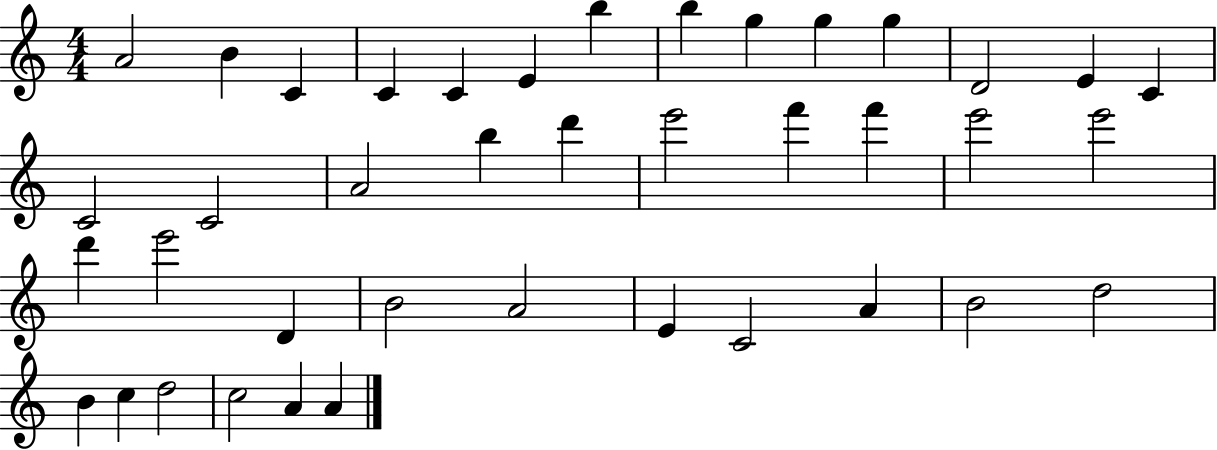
X:1
T:
M:4/4
L:1/8
K:C
A4 B2 C2 | C2 C2 E2 b2 | b2 g2 g2 g2 | D4 E2 C2 |
C4 C4 | A4 b2 d'2 | e'4 f'2 f'2 | e'4 e'4 |
d'2 e'4 D2 | B4 A4 | E2 C4 A2 | B4 d4 |
B2 c2 d4 | c4 A2 A2 |]